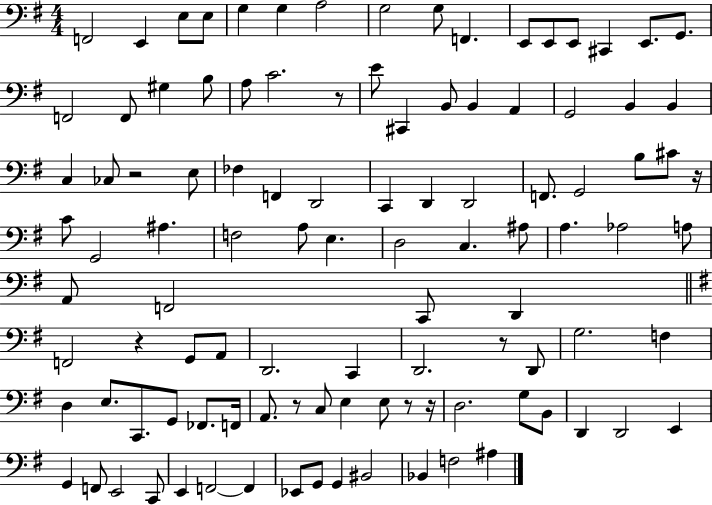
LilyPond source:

{
  \clef bass
  \numericTimeSignature
  \time 4/4
  \key g \major
  f,2 e,4 e8 e8 | g4 g4 a2 | g2 g8 f,4. | e,8 e,8 e,8 cis,4 e,8. g,8. | \break f,2 f,8 gis4 b8 | a8 c'2. r8 | e'8 cis,4 b,8 b,4 a,4 | g,2 b,4 b,4 | \break c4 ces8 r2 e8 | fes4 f,4 d,2 | c,4 d,4 d,2 | f,8. g,2 b8 cis'8 r16 | \break c'8 g,2 ais4. | f2 a8 e4. | d2 c4. ais8 | a4. aes2 a8 | \break a,8 f,2 c,8 d,4 | \bar "||" \break \key e \minor f,2 r4 g,8 a,8 | d,2. c,4 | d,2. r8 d,8 | g2. f4 | \break d4 e8. c,8. g,8 fes,8. f,16 | a,8. r8 c8 e4 e8 r8 r16 | d2. g8 b,8 | d,4 d,2 e,4 | \break g,4 f,8 e,2 c,8 | e,4 f,2~ f,4 | ees,8 g,8 g,4 bis,2 | bes,4 f2 ais4 | \break \bar "|."
}